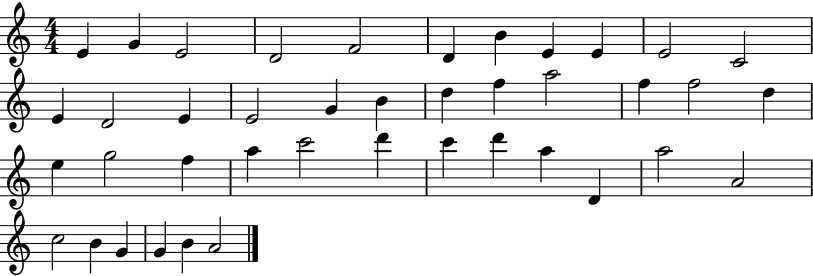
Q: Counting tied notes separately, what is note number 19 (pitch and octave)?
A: F5